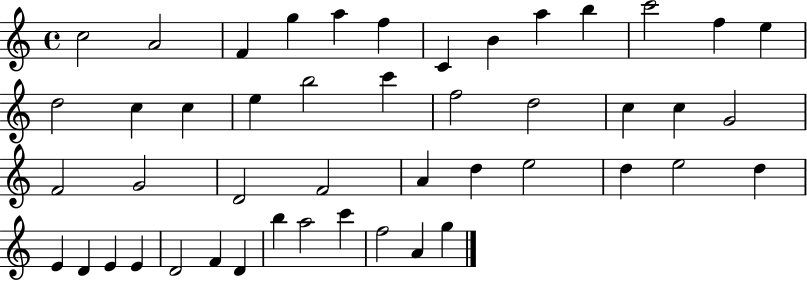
{
  \clef treble
  \time 4/4
  \defaultTimeSignature
  \key c \major
  c''2 a'2 | f'4 g''4 a''4 f''4 | c'4 b'4 a''4 b''4 | c'''2 f''4 e''4 | \break d''2 c''4 c''4 | e''4 b''2 c'''4 | f''2 d''2 | c''4 c''4 g'2 | \break f'2 g'2 | d'2 f'2 | a'4 d''4 e''2 | d''4 e''2 d''4 | \break e'4 d'4 e'4 e'4 | d'2 f'4 d'4 | b''4 a''2 c'''4 | f''2 a'4 g''4 | \break \bar "|."
}